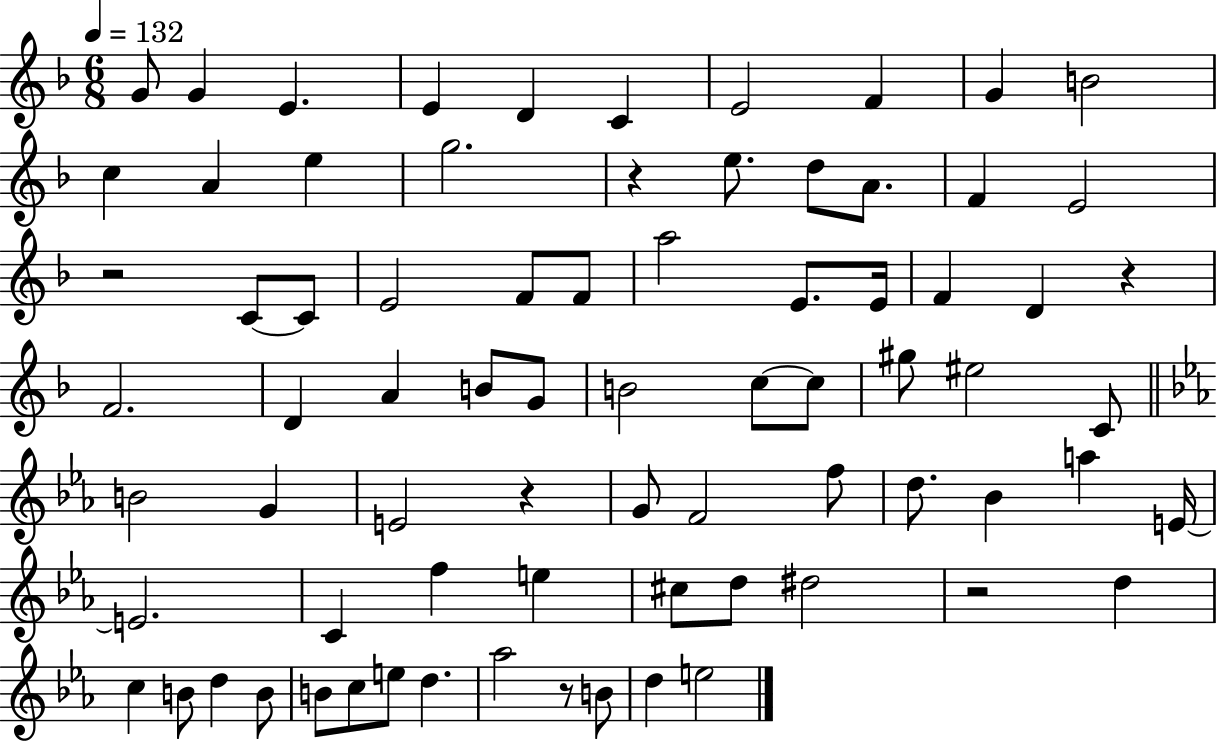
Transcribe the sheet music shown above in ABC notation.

X:1
T:
M:6/8
L:1/8
Q:1/4=132
K:F
G G2 E3 | E2 D2 C2 | E4 F2 | G2 =B4 |
c2 A2 e2 | g6 | z2 e3/2 d A3/2 | F2 E4 |
z4 C- C | E4 F F | a4 E3/2 E/2 | F2 D2 z2 |
F6 | D2 A2 =B G | =B4 c- c | ^g ^e4 C ||
K:Cm
=B4 G2 | =E4 z2 | G F4 f | d3/2 B2 =a2 =E/2- |
=E6 | C2 f2 =e2 | ^c d ^d4 | z4 d2 |
c2 =B d2 =B | =B c =e d3 | a4 z =B | d2 =e4 |]